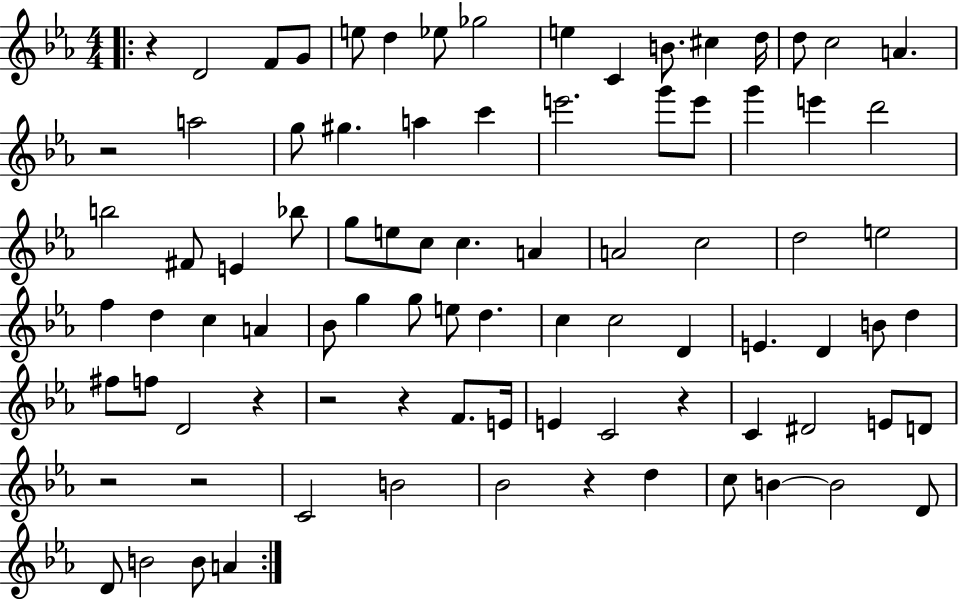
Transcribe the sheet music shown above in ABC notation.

X:1
T:
M:4/4
L:1/8
K:Eb
|: z2 D4 F G | =e d2 _e _g4 | =e2 C2 =B3/2 ^c2 d/2 | d c4 =A3 |
z4 =a4 | g ^g3 =a2 c'2 | =e'6 g' =e' | g'2 =e'2 d'4 |
=b4 ^F =E2 _b | g =e c c3 =A2 | =A4 c4 | d4 =e4 |
f2 d2 c2 =A2 | B g2 g =e d3 | c2 c4 D2 | =E3 D2 =B d2 |
^f =f D4 z2 | z4 z2 F3/2 =E/2 | =E2 C4 z2 | C2 ^D4 =E =D |
z4 z4 | C4 =B4 | B4 z2 d2 | c =B2- =B4 D |
D =B4 =B =A2 :|